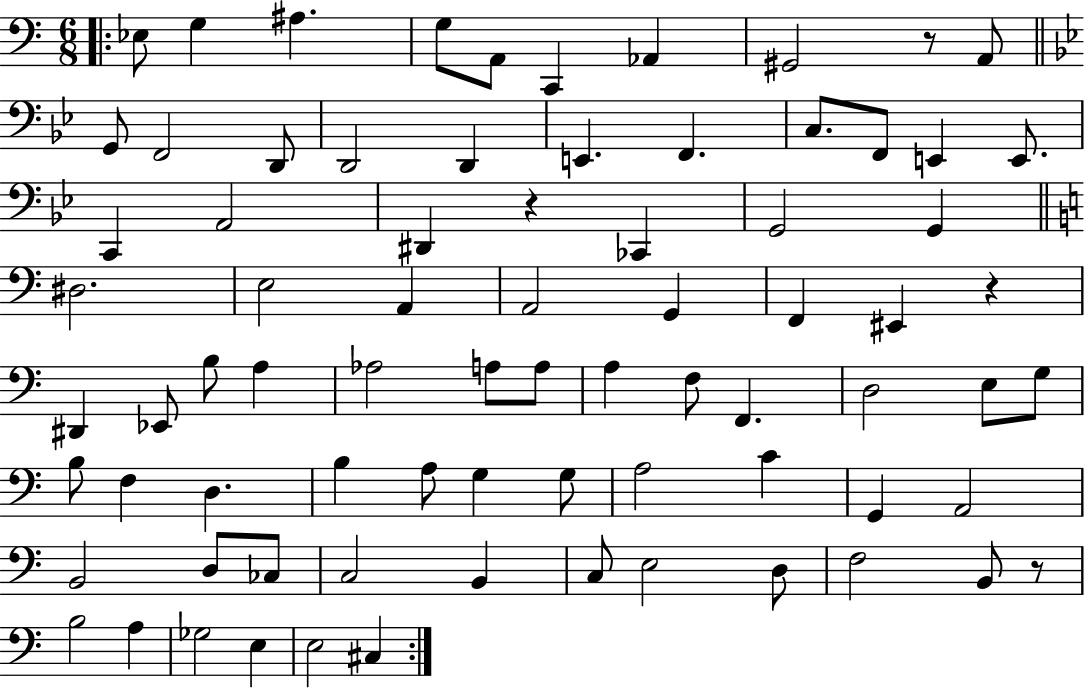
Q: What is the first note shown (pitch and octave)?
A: Eb3